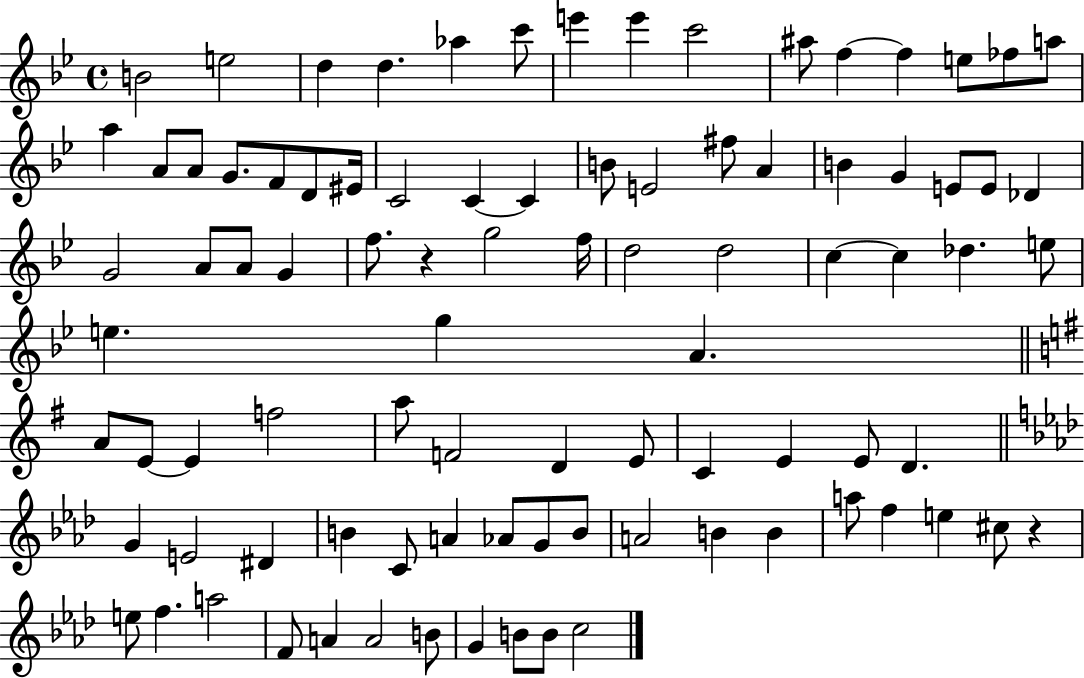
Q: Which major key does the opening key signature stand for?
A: Bb major